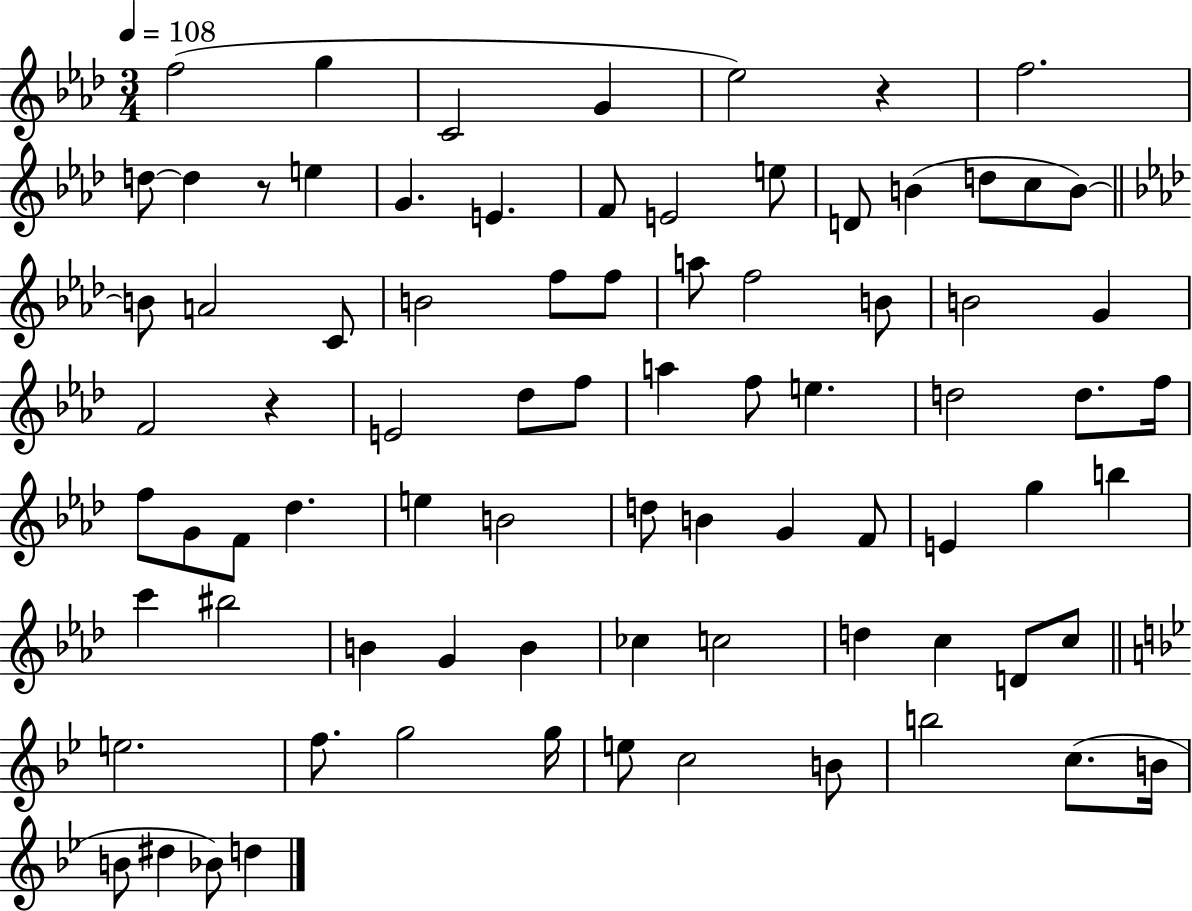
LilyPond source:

{
  \clef treble
  \numericTimeSignature
  \time 3/4
  \key aes \major
  \tempo 4 = 108
  f''2( g''4 | c'2 g'4 | ees''2) r4 | f''2. | \break d''8~ d''4 r8 e''4 | g'4. e'4. | f'8 e'2 e''8 | d'8 b'4( d''8 c''8 b'8~) | \break \bar "||" \break \key aes \major b'8 a'2 c'8 | b'2 f''8 f''8 | a''8 f''2 b'8 | b'2 g'4 | \break f'2 r4 | e'2 des''8 f''8 | a''4 f''8 e''4. | d''2 d''8. f''16 | \break f''8 g'8 f'8 des''4. | e''4 b'2 | d''8 b'4 g'4 f'8 | e'4 g''4 b''4 | \break c'''4 bis''2 | b'4 g'4 b'4 | ces''4 c''2 | d''4 c''4 d'8 c''8 | \break \bar "||" \break \key g \minor e''2. | f''8. g''2 g''16 | e''8 c''2 b'8 | b''2 c''8.( b'16 | \break b'8 dis''4 bes'8) d''4 | \bar "|."
}